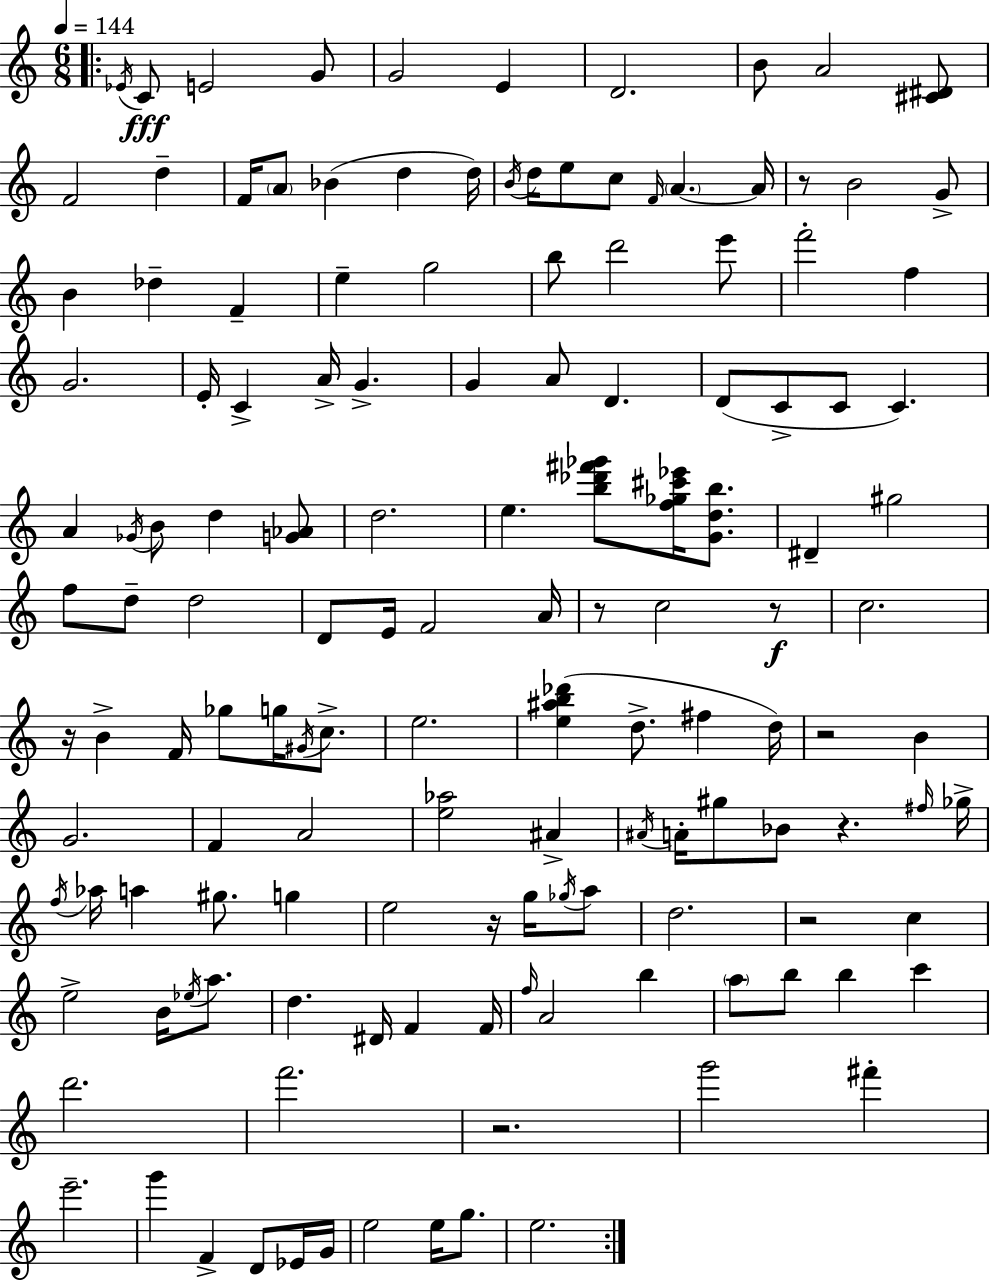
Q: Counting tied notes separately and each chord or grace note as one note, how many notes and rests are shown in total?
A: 141